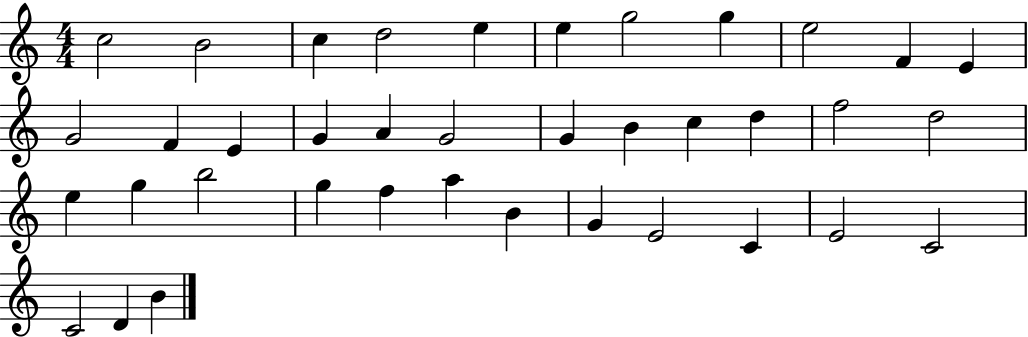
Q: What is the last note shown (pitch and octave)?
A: B4